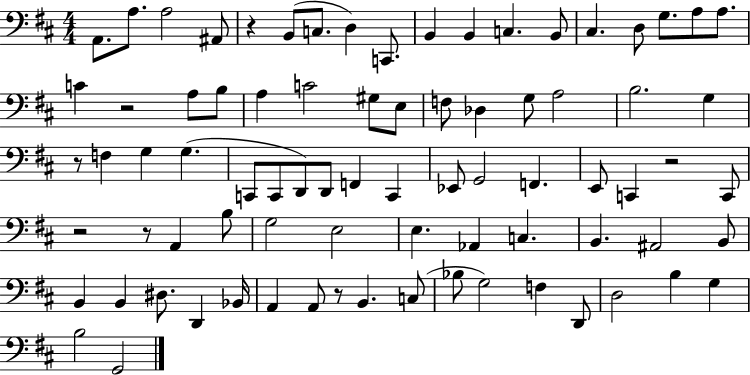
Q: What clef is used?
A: bass